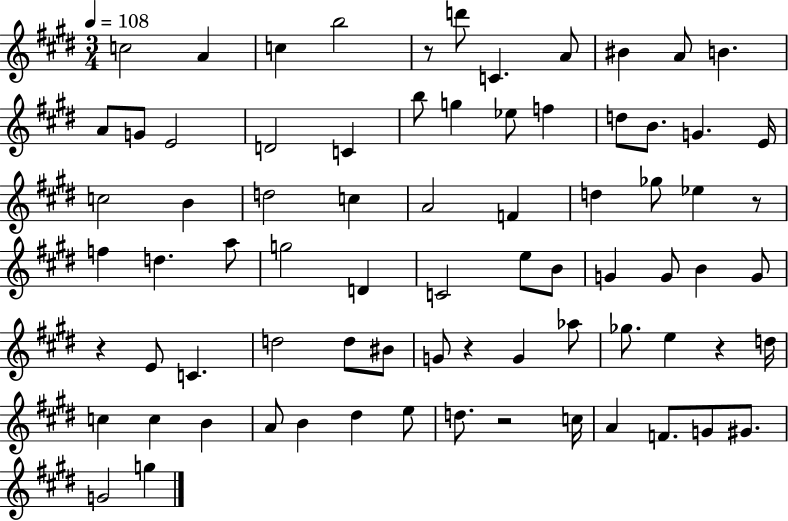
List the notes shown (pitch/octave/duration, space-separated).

C5/h A4/q C5/q B5/h R/e D6/e C4/q. A4/e B#4/q A4/e B4/q. A4/e G4/e E4/h D4/h C4/q B5/e G5/q Eb5/e F5/q D5/e B4/e. G4/q. E4/s C5/h B4/q D5/h C5/q A4/h F4/q D5/q Gb5/e Eb5/q R/e F5/q D5/q. A5/e G5/h D4/q C4/h E5/e B4/e G4/q G4/e B4/q G4/e R/q E4/e C4/q. D5/h D5/e B#4/e G4/e R/q G4/q Ab5/e Gb5/e. E5/q R/q D5/s C5/q C5/q B4/q A4/e B4/q D#5/q E5/e D5/e. R/h C5/s A4/q F4/e. G4/e G#4/e. G4/h G5/q